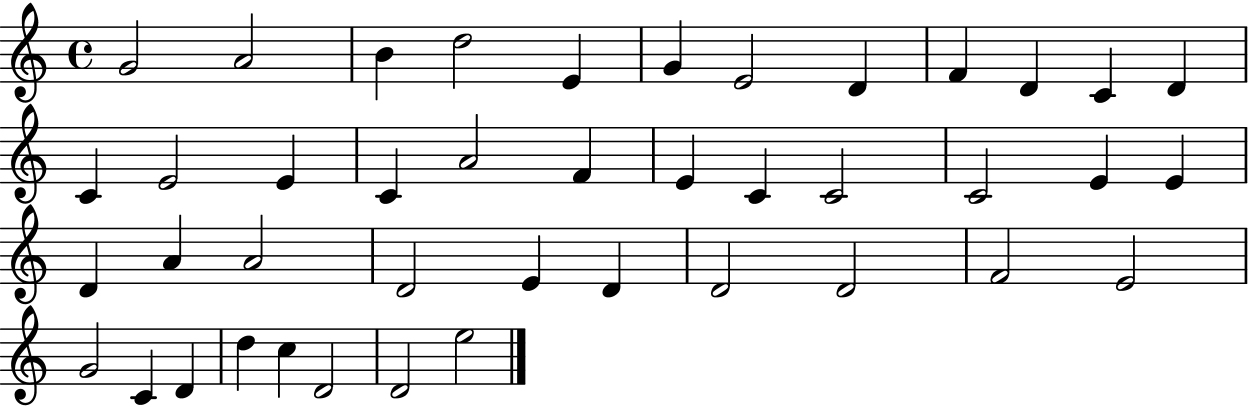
{
  \clef treble
  \time 4/4
  \defaultTimeSignature
  \key c \major
  g'2 a'2 | b'4 d''2 e'4 | g'4 e'2 d'4 | f'4 d'4 c'4 d'4 | \break c'4 e'2 e'4 | c'4 a'2 f'4 | e'4 c'4 c'2 | c'2 e'4 e'4 | \break d'4 a'4 a'2 | d'2 e'4 d'4 | d'2 d'2 | f'2 e'2 | \break g'2 c'4 d'4 | d''4 c''4 d'2 | d'2 e''2 | \bar "|."
}